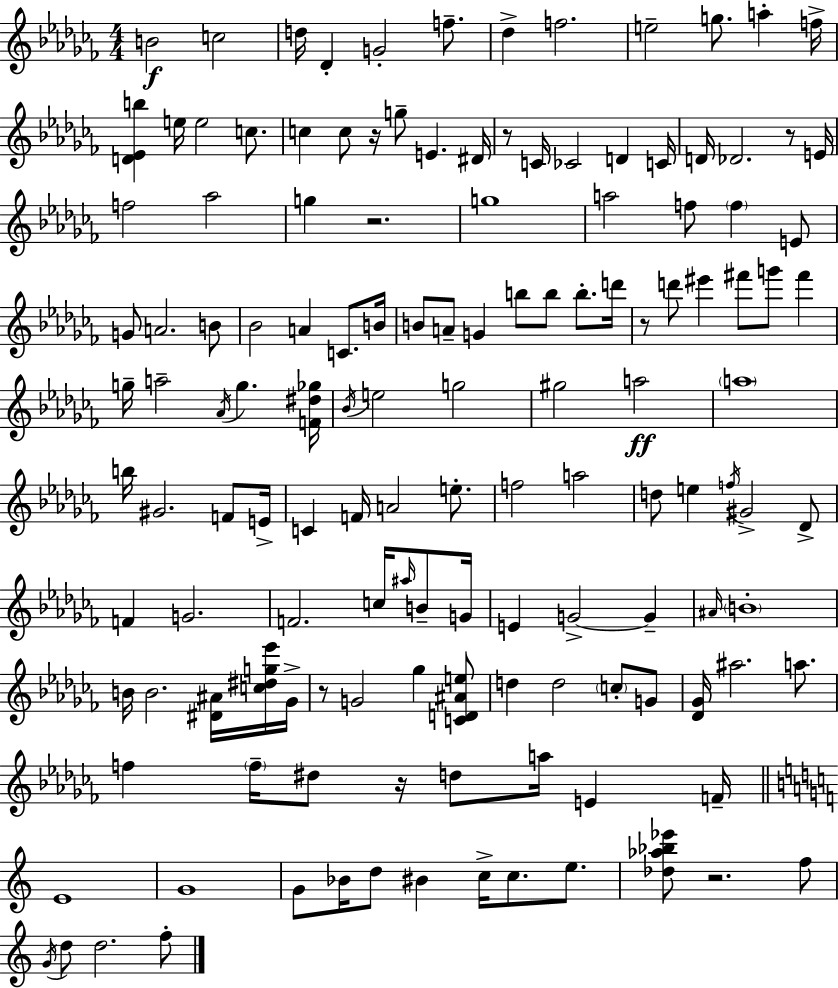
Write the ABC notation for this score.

X:1
T:
M:4/4
L:1/8
K:Abm
!f!=B4 =c4 | =d/2 ._D2 .=G4 !tenuto!=f3/2 | !accent!d2 =f6 | !tenuto!=e4 =g3/2 .=a2 !accent!=f/2 |
[=DE=b]2 =e/2 =e4 =c3/2 | =c2 =c z/2 !tenuto!=g =E3 ^D/2 | z =C/2 _C4 =D2 =C/2 | =D/2 _D6 z =E/2 |
=f4 a4 | =g2 z6 | =g8 | =a4 =f =f2 =E |
=G =A6 =B | B4 =A2 =C3/2 =B/2 | =B !tenuto!=A =G2 =b =b .=b3/2 =d'/2 | z =d' ^e'2 ^f' =g' ^f'2 |
!tenuto!=g/2 !tenuto!=a4 {/_A/2} =g3 [=F^d_g]/2 | {/B/2} =e4 =g4 | ^g4 !ff!=a4 | =a8 |
=b/2 ^G6 =F !accent!=E/2 | =C2 =F/2 =A4 .=e3/2 | =f4 =a4 | =d =e2 {/=f/2} !accent!^G4 !accent!_D |
=F2 =G6 | =F6 =c/2 {^a/2} !tenuto!=B =G/2 | =E2 !accent!=G4- !tenuto!=G2 | {^A/2} .=B8 |
=B/2 =B6 [^D^A]/2 [=c^d=ge']/2 !accent!_G/2 | z =G4 _g2 [=C=D^A=e] | =d2 =d4 .=c =G | [DG]/2 ^a6 =a3/2 |
=f2 !tenuto!=f/2 ^d z/2 =d =a/2 =E2 !tenuto!=F/2 ||
K:C
E8 | G8 | G _B/2 d ^B2 !accent!c/2 c3/2 e3/2 | [_d_a_b_e'] z6 f |
{/G/2} d d6 .f |]